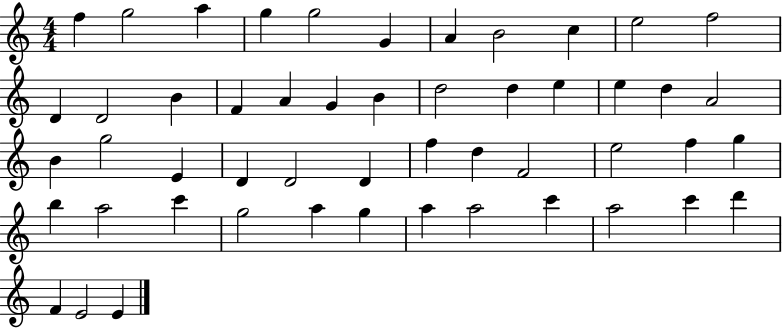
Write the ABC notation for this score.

X:1
T:
M:4/4
L:1/8
K:C
f2 g4 a2 | g2 g4 G2 | A2 B4 c2 | e4 f4 |
D2 D4 B2 | F2 A2 G2 B2 | d4 d2 e2 | e2 d2 A4 |
B2 g4 E2 | D2 D4 D2 | f2 d2 F4 | e4 f2 g2 |
b2 a4 c'2 | g4 a2 g2 | a2 a4 c'2 | a4 c'2 d'2 |
F2 E4 E2 |]